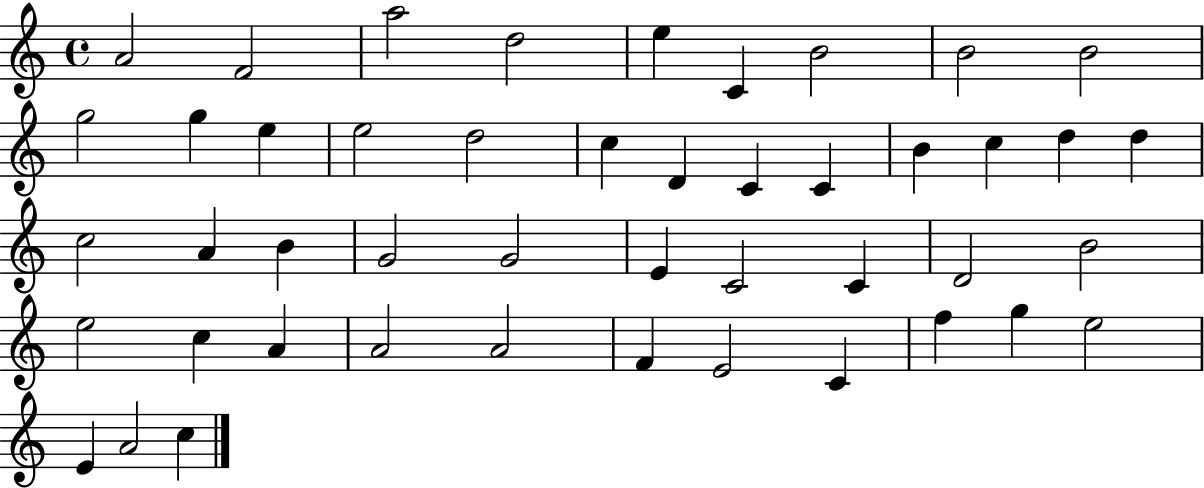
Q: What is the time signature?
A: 4/4